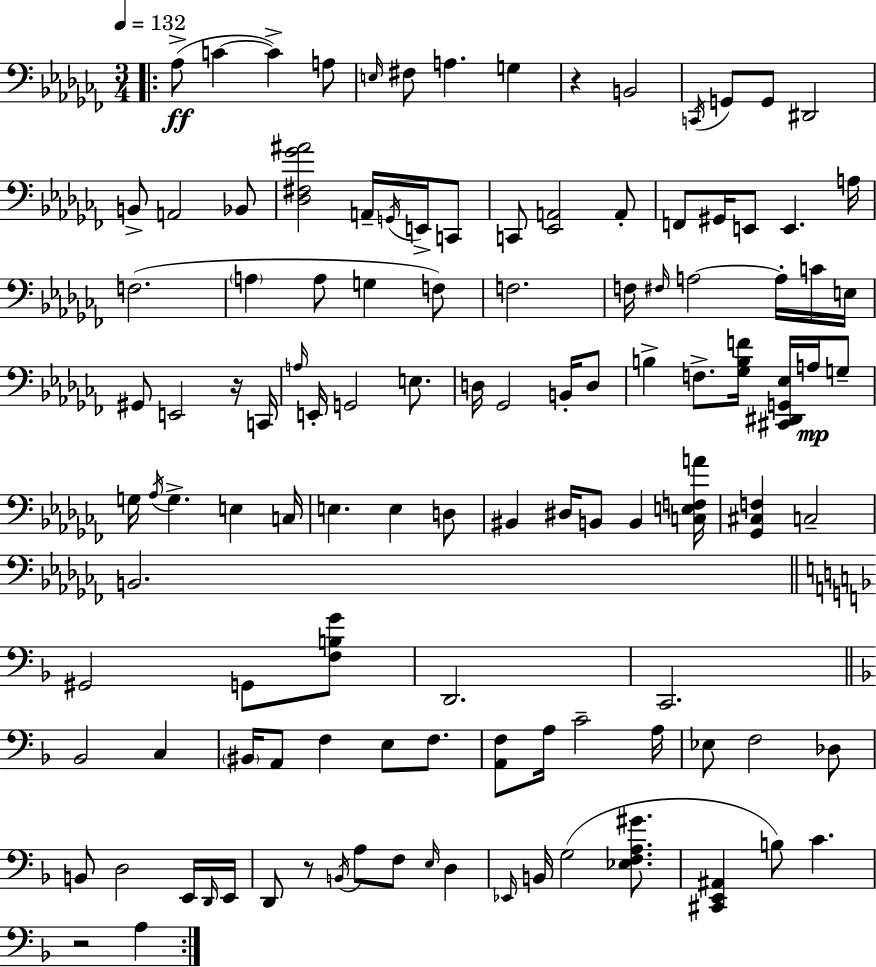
{
  \clef bass
  \numericTimeSignature
  \time 3/4
  \key aes \minor
  \tempo 4 = 132
  \repeat volta 2 { \bar ".|:" aes8->(\ff c'4~ c'4->) a8 | \grace { e16 } fis8 a4. g4 | r4 b,2 | \acciaccatura { c,16 } g,8 g,8 dis,2 | \break b,8-> a,2 bes,8 | <des fis ges' ais'>2 a,16-- \acciaccatura { g,16 } e,16-> c,8 | c,8 <ees, a,>2 a,8-. | f,8 gis,16 e,8 e,4. a16 | \break f2.( | \parenthesize a4 a8 g4 f8) | f2. | f16 \grace { fis16 } a2~ a16-. c'16 e16 | \break gis,8 e,2 r16 c,16 | \grace { a16 } e,16-. g,2 e8. | d16 ges,2 b,16-. d8 | b4-> f8.-> <ges b f'>16 <cis, dis, g, ees>16 a16\mp g8-- | \break g16 \acciaccatura { aes16 } g4.-> e4 c16 | e4. e4 d8 | bis,4 dis16 b,8 b,4 <c e f a'>16 | <ges, cis f>4 c2-- | \break b,2. | \bar "||" \break \key d \minor gis,2 g,8 <f b g'>8 | d,2. | c,2. | \bar "||" \break \key d \minor bes,2 c4 | \parenthesize bis,16 a,8 f4 e8 f8. | <a, f>8 a16 c'2-- a16 | ees8 f2 des8 | \break b,8 d2 e,16 \grace { d,16 } e,16 | d,8 r8 \acciaccatura { b,16 } a8 f8 \grace { e16 } d4 | \grace { ees,16 } b,16 g2( <ees f a gis'>8. | <cis, e, ais,>4 b8) c'4. | \break r2 a4 | }
}